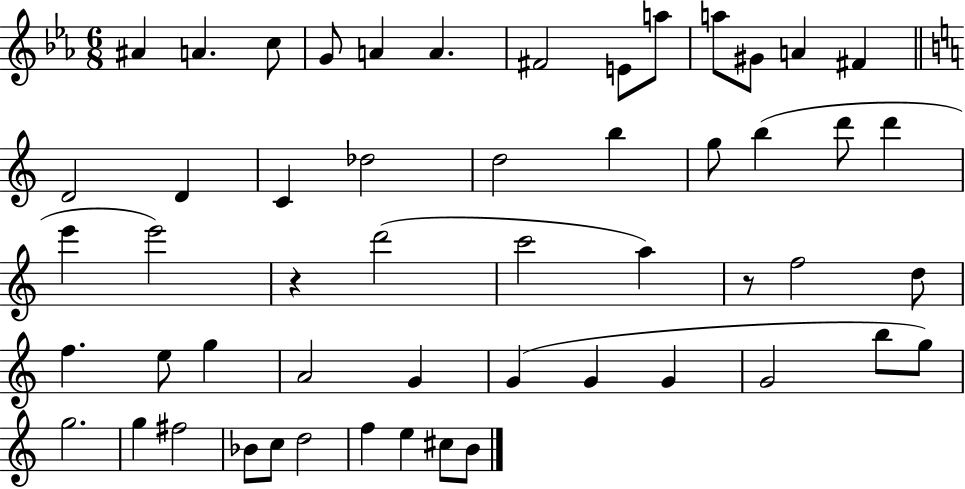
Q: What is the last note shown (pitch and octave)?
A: B4